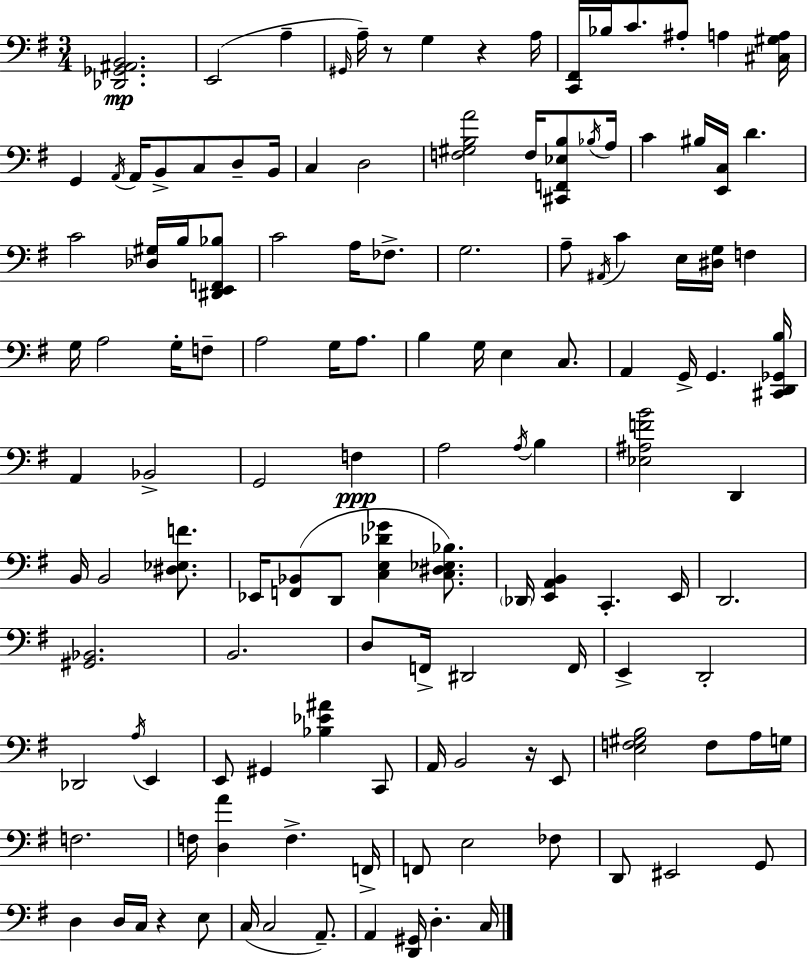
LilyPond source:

{
  \clef bass
  \numericTimeSignature
  \time 3/4
  \key g \major
  <des, ges, ais, b,>2.\mp | e,2( a4-- | \grace { gis,16 } a16--) r8 g4 r4 a16 | <c, fis,>16 bes16 c'8. ais8-. a4 <cis gis a>16 | \break g,4 \acciaccatura { a,16 } a,16 b,8-> c8 d8-- b,16 | c4 d2 | <f gis b a'>2 f16 <cis, f, ees b>8 \acciaccatura { bes16 } a16 | c'4 bis16 <e, c>16 d'4. | \break c'2 <des gis>16 b16 <dis, e, f, bes>8 | c'2 a16 fes8.-> | g2. | a8-- \acciaccatura { ais,16 } c'4 e16 <dis g>16 f4 | \break g16 a2 g16-. f8-- | a2 g16 a8. | b4 g16 e4 c8. | a,4 g,16-> g,4. <cis, d, ges, b>16 | \break a,4 bes,2-> | g,2 f4\ppp | a2 \acciaccatura { a16 } b4 | <ees ais f' b'>2 d,4 | \break b,16 b,2 <dis ees f'>8. | ees,16 <f, bes,>8( d,8 <c e des' ges'>4 <c dis ees bes>8.) | \parenthesize des,16 <e, a, b,>4 c,4.-. e,16 | d,2. | \break <gis, bes,>2. | b,2. | d8 f,16-> dis,2 f,16 | e,4-> d,2-. | \break des,2 \acciaccatura { a16 } e,4 | e,8 gis,4 <bes ees' ais'>4 c,8 | a,16 b,2 r16 e,8 | <e f gis b>2 f8 a16 g16 | \break f2. | f16 <d a'>4 f4.-> f,16-> | f,8 e2 fes8 | d,8 eis,2 g,8 | \break d4 d16 c16 r4 e8 | c16( c2 a,8.--) | a,4 <d, gis,>16 d4.-. c16 | \bar "|."
}